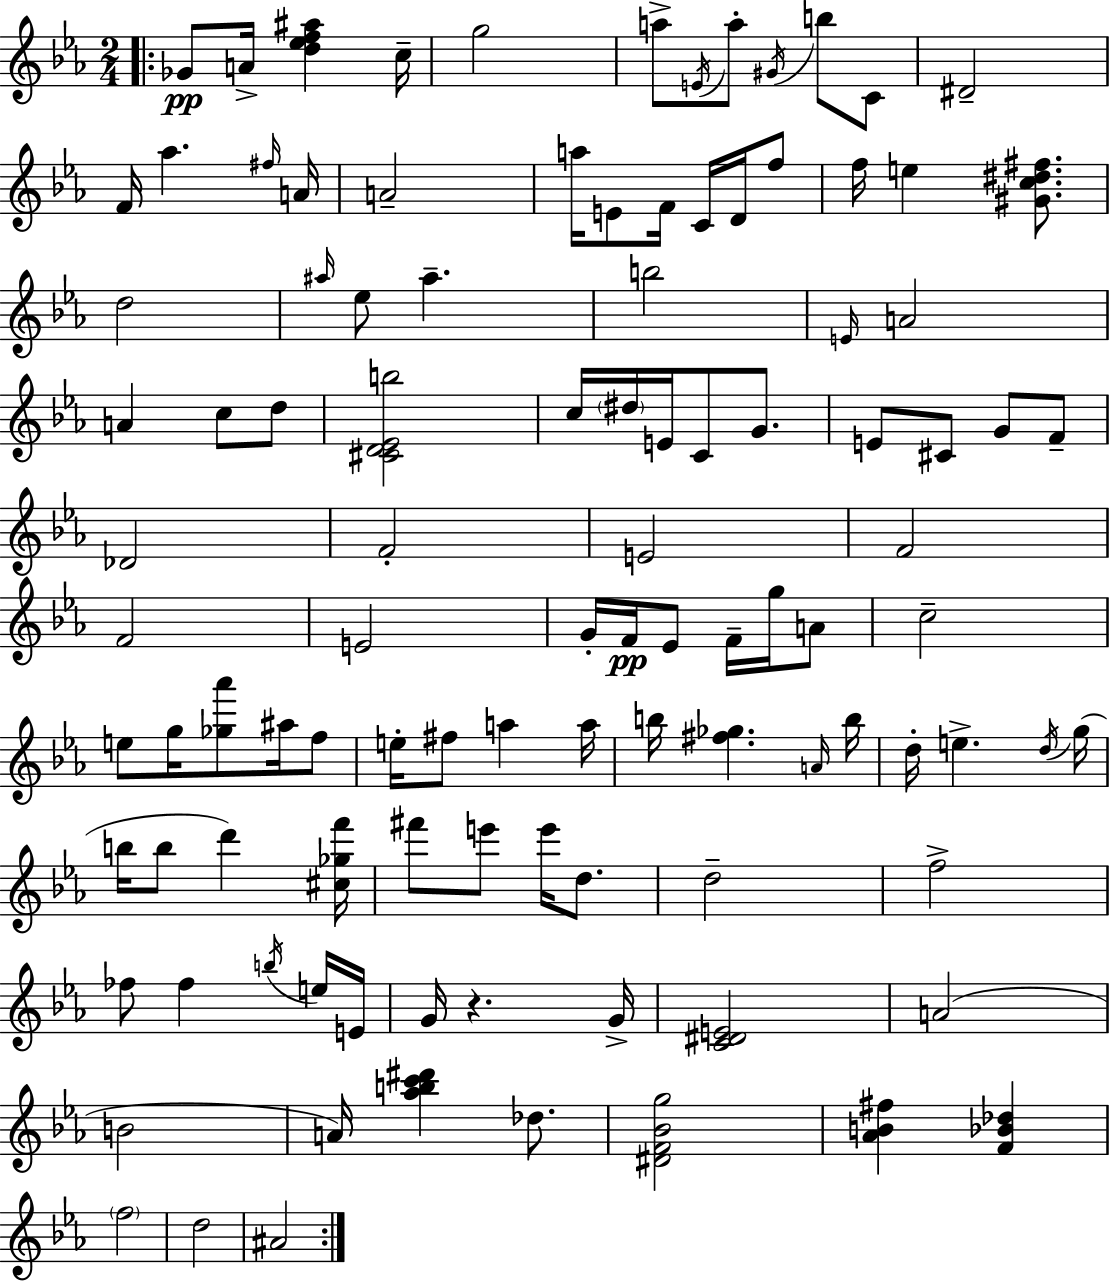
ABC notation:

X:1
T:
M:2/4
L:1/8
K:Eb
|: !pp!_G !accent!=A/2 [def^a]2 !tenuto!c/2 | g4 | !accent!=a {/=E/2} .=a {/^G/2} =b C | !tenuto!^D4 |
F/2 a3 {^f/2} =A/2 | !tenuto!=A4 | =a/2 =E F/2 C/2 D/2 f | f/2 =e2 [^Gc^d^f]3/2 |
d4 | {^a/2} e !tenuto!^a3 | =b4 | {=E/2} =A4 |
=A2 c d | [^CDE=b]4 | c/2 ^d/2 =E/2 C G3/2 | =E ^C G !tenuto!F |
_D4 | .F4 | =E4 | F4 |
F4 | =E4 | .G/2 !pp!F/2 E !tenuto!F/2 g/2 =A | !tenuto!c4 |
=e g/2 [_ga'] ^a/2 f | .=e/2 ^f =a2 =a/2 | =b/2 [^f_g]3 {=A/2} =b/2 | .d/2 !accent!=e3 {/d/2} (g/2 |
=b/2 =b d'2) [^c_gf']/2 | ^f' =e' =e'/2 d3/2 | !tenuto!d4 | !accent!f4 |
_f _f2 {/=b/2} =e/2 =E/2 | G/2 z3 !accent!G/2 | [C^D=E]4 | (=A4 |
=B4 | =A/2) [_a=bc'^d']2 _d3/2 | [^DFBg]4 | [A=B^f]2 [=F_B_d]2 |
f4 | d4 | ^A4 :|